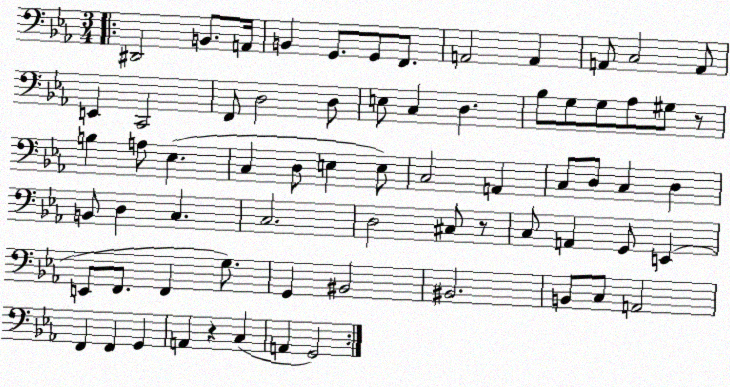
X:1
T:
M:3/4
L:1/8
K:Eb clef=bass
|: ^D,,4 =B,,3/2 =A,,/2 | =B,,2 G,,3/2 G,, F,,3/2 | =A,,4 =A,,2 | =A,, C,4 =A,, |
=E,,2 C,,4 | F,, D,4 D, | =E, C,2 D,3 | B, G, G, A, ^G, z |
=B,2 =A, (E,3 | C,2 D, =E,2 =E,) | C,4 =A,,2 | C, D, C,2 D,2 |
=B,, D,2 C,3 | C,6 | D,4 ^C, z | C, =A,,2 G,, (=E,,2 |
=E,, F,,3/2 F,,2 G,3/2) | G,,2 ^B,,4 | ^B,,6 | =B,, C, =A,,4 |
F,,2 F,,2 G,,2 | =A,,2 z2 (C,2 | =A,,2 G,,4) :|